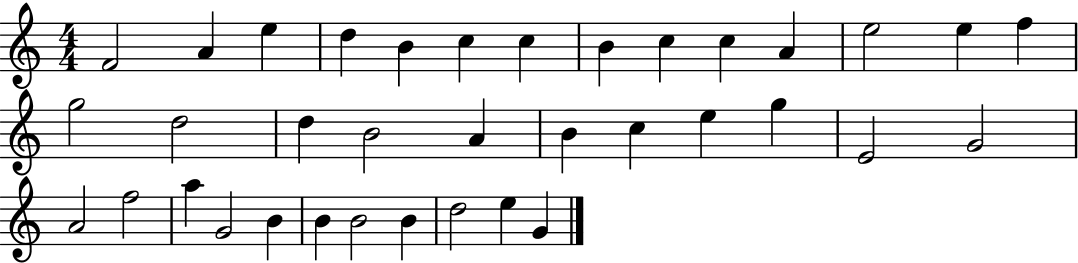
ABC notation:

X:1
T:
M:4/4
L:1/8
K:C
F4 A2 e2 | d2 B2 c2 c2 | B2 c2 c2 A2 | e4 e2 f2 |
g4 d4 | d2 B4 A2 | B2 c2 e2 g2 | E4 G4 |
A4 f4 | a2 G4 B2 | B2 B4 B2 | d4 e2 G2 |]